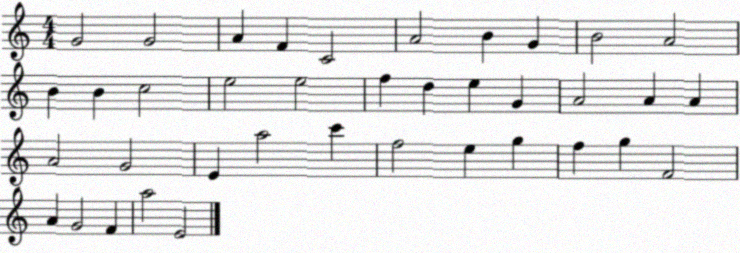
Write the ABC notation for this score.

X:1
T:
M:4/4
L:1/8
K:C
G4 G4 | A2 F2 C4 | A4 B2 G2 | B4 A4 |
B2 B2 c4 | e4 e4 | f2 d2 e2 G2 | A4 A2 A2 |
A4 G4 | E2 a4 c'2 | f4 e2 g2 | f2 g2 F4 |
A2 G4 F2 | a4 E4 |]